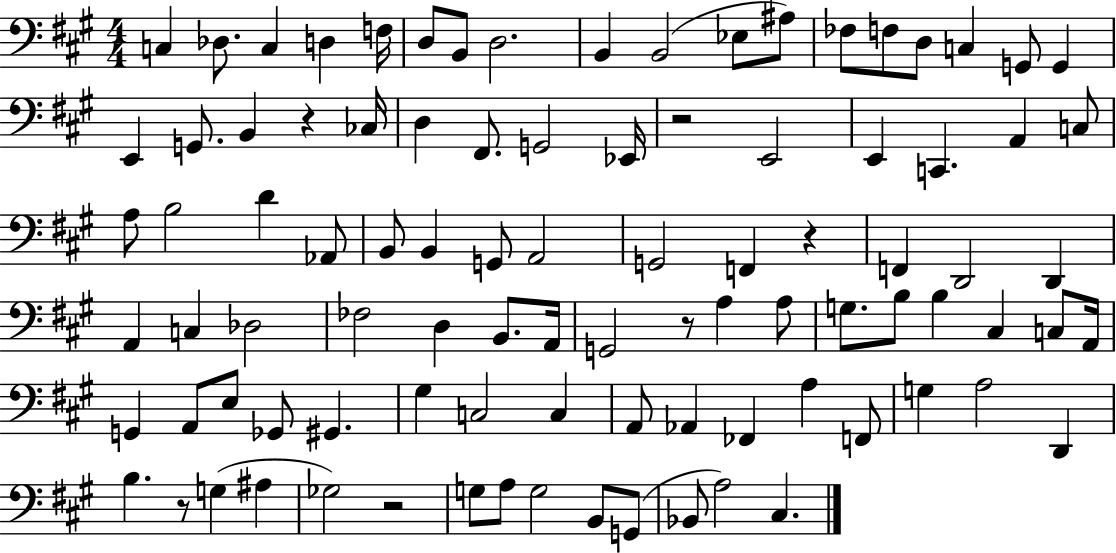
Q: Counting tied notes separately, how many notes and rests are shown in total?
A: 94